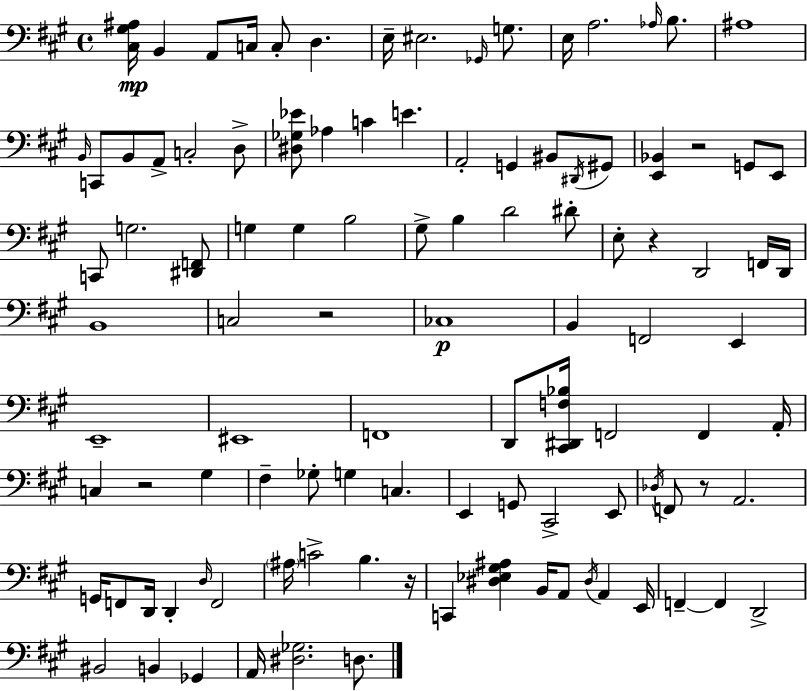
{
  \clef bass
  \time 4/4
  \defaultTimeSignature
  \key a \major
  <cis gis ais>16\mp b,4 a,8 c16 c8-. d4. | e16-- eis2. \grace { ges,16 } g8. | e16 a2. \grace { aes16 } b8. | ais1 | \break \grace { b,16 } c,8 b,8 a,8-> c2-. d8-> | <dis ges ees'>8 aes4 c'4 e'4. | a,2-. g,4 bis,8 \acciaccatura { dis,16 } gis,8 | <e, bes,>4 r2 g,8 e,8 | \break c,8 g2. <dis, f,>8 | g4 g4 b2 | gis8-> b4 d'2 dis'8-. | e8-. r4 d,2 f,16 d,16 | \break b,1 | c2 r2 | ces1\p | b,4 f,2 e,4 | \break e,1-- | eis,1 | f,1 | d,8 <cis, dis, f bes>16 f,2 f,4 a,16-. | \break c4 r2 gis4 | fis4-- ges8-. g4 c4. | e,4 g,8 cis,2-> e,8 | \acciaccatura { des16 } f,8 r8 a,2. | \break g,16 f,8 d,16 d,4-. \grace { d16 } f,2 | \parenthesize ais16 c'2-> b4. r16 | c,4 <dis ees gis ais>4 b,16 a,8 \acciaccatura { dis16 } a,4 e,16 | f,4--~ f,4 d,2-> | \break bis,2 b,4 ges,4 | a,16 <dis ges>2. d8. | \bar "|."
}